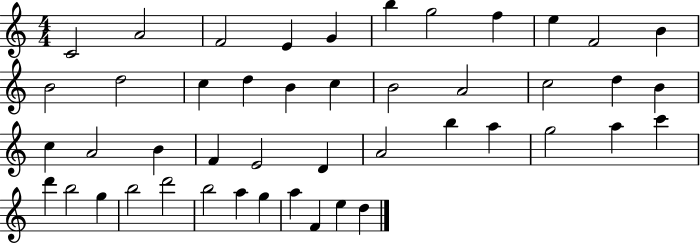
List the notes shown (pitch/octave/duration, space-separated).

C4/h A4/h F4/h E4/q G4/q B5/q G5/h F5/q E5/q F4/h B4/q B4/h D5/h C5/q D5/q B4/q C5/q B4/h A4/h C5/h D5/q B4/q C5/q A4/h B4/q F4/q E4/h D4/q A4/h B5/q A5/q G5/h A5/q C6/q D6/q B5/h G5/q B5/h D6/h B5/h A5/q G5/q A5/q F4/q E5/q D5/q